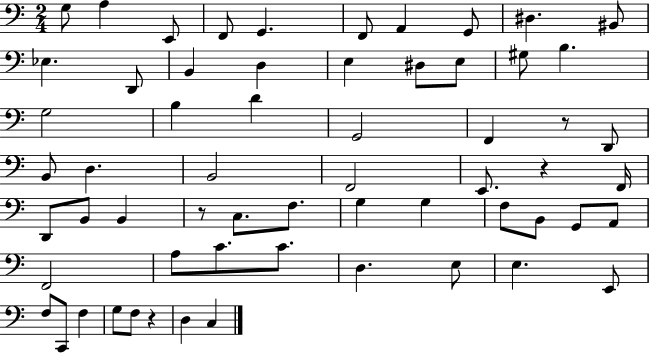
{
  \clef bass
  \numericTimeSignature
  \time 2/4
  \key c \major
  g8 a4 e,8 | f,8 g,4. | f,8 a,4 g,8 | dis4. bis,8 | \break ees4. d,8 | b,4 d4 | e4 dis8 e8 | gis8 b4. | \break g2 | b4 d'4 | g,2 | f,4 r8 d,8 | \break b,8 d4. | b,2 | f,2 | e,8. r4 f,16 | \break d,8 b,8 b,4 | r8 c8. f8. | g4 g4 | f8 b,8 g,8 a,8 | \break f,2 | a8 c'8. c'8. | d4. e8 | e4. e,8 | \break f8 c,8 f4 | g8 f8 r4 | d4 c4 | \bar "|."
}